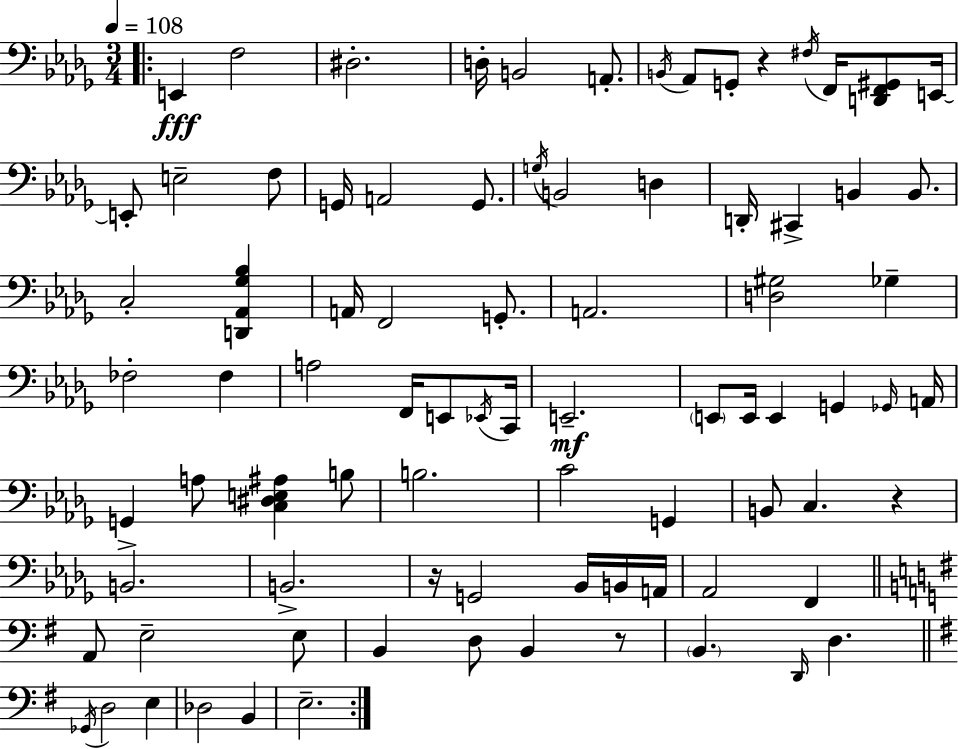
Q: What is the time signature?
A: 3/4